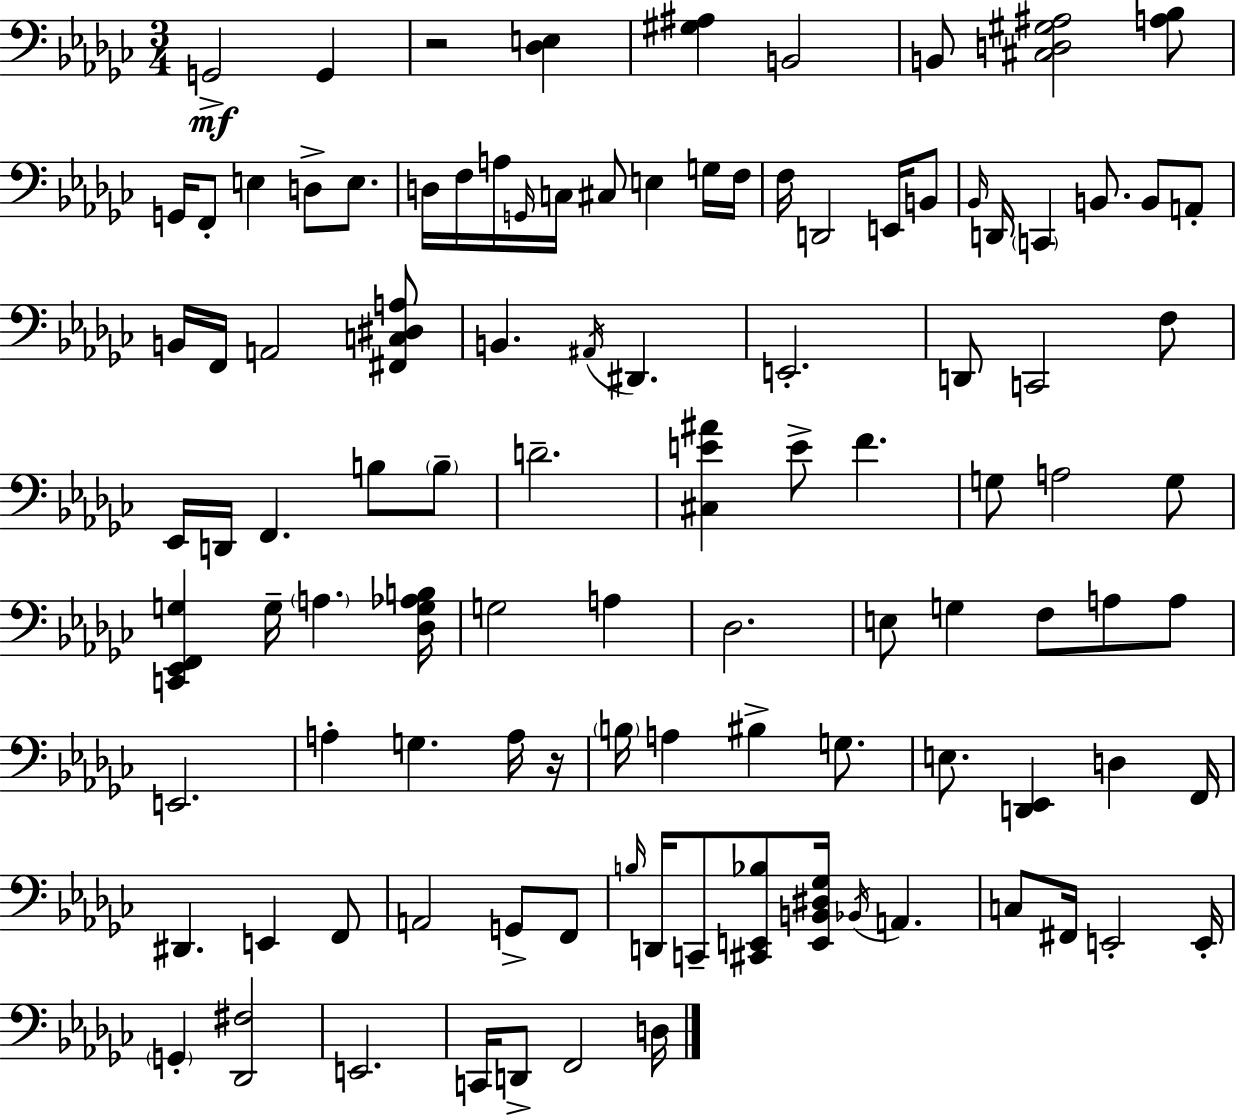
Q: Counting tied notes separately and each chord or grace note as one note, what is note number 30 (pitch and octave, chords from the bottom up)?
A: B2